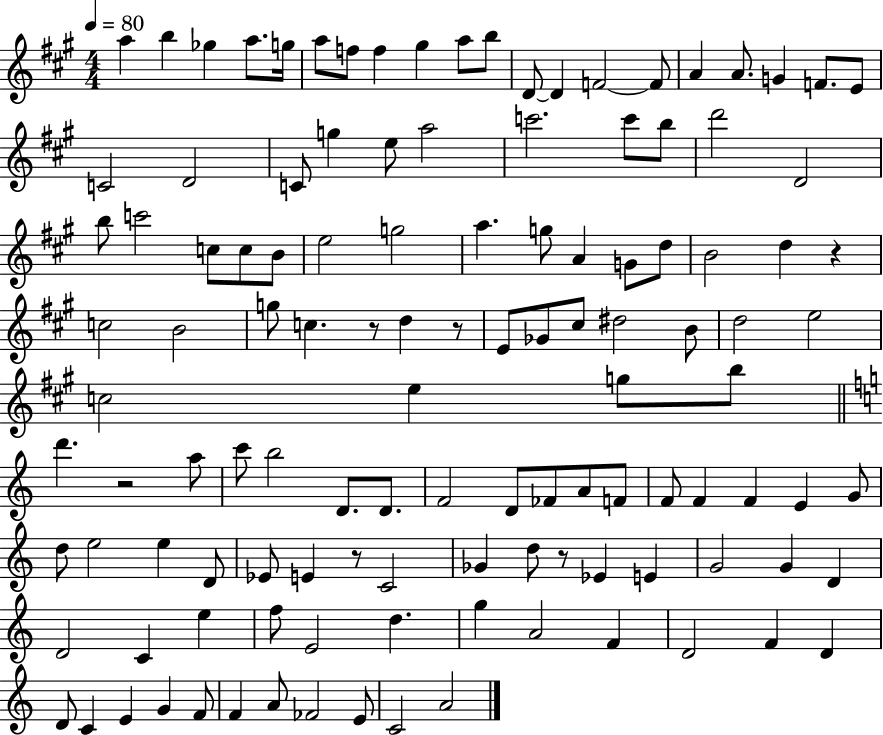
{
  \clef treble
  \numericTimeSignature
  \time 4/4
  \key a \major
  \tempo 4 = 80
  a''4 b''4 ges''4 a''8. g''16 | a''8 f''8 f''4 gis''4 a''8 b''8 | d'8~ d'4 f'2~ f'8 | a'4 a'8. g'4 f'8. e'8 | \break c'2 d'2 | c'8 g''4 e''8 a''2 | c'''2. c'''8 b''8 | d'''2 d'2 | \break b''8 c'''2 c''8 c''8 b'8 | e''2 g''2 | a''4. g''8 a'4 g'8 d''8 | b'2 d''4 r4 | \break c''2 b'2 | g''8 c''4. r8 d''4 r8 | e'8 ges'8 cis''8 dis''2 b'8 | d''2 e''2 | \break c''2 e''4 g''8 b''8 | \bar "||" \break \key a \minor d'''4. r2 a''8 | c'''8 b''2 d'8. d'8. | f'2 d'8 fes'8 a'8 f'8 | f'8 f'4 f'4 e'4 g'8 | \break d''8 e''2 e''4 d'8 | ees'8 e'4 r8 c'2 | ges'4 d''8 r8 ees'4 e'4 | g'2 g'4 d'4 | \break d'2 c'4 e''4 | f''8 e'2 d''4. | g''4 a'2 f'4 | d'2 f'4 d'4 | \break d'8 c'4 e'4 g'4 f'8 | f'4 a'8 fes'2 e'8 | c'2 a'2 | \bar "|."
}